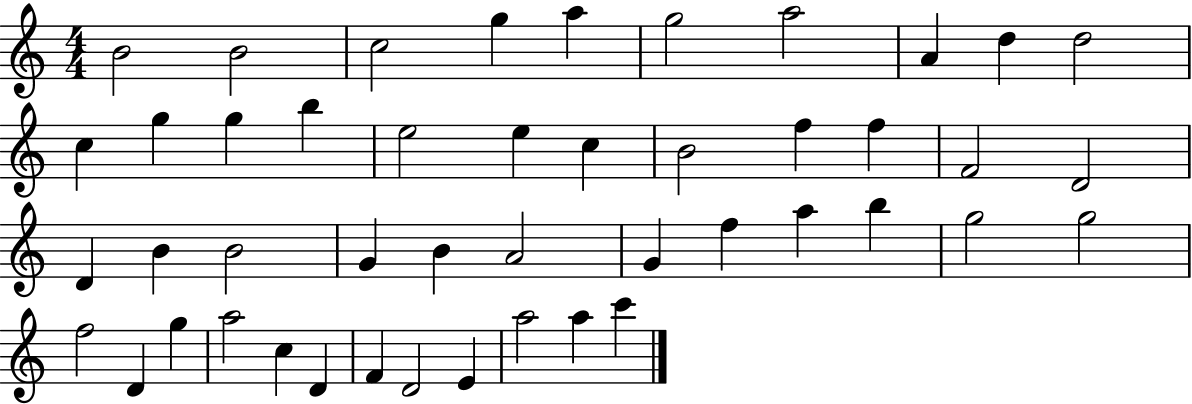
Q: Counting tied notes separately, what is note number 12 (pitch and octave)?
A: G5